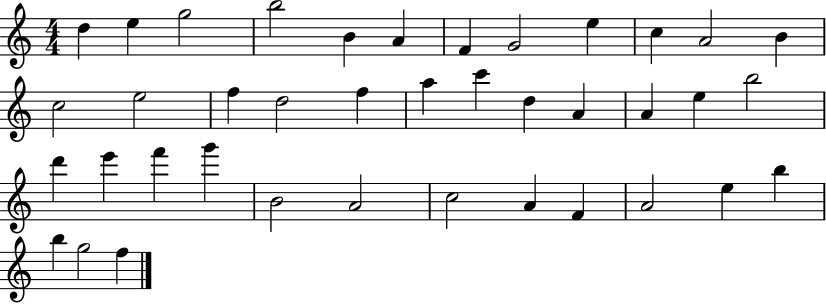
{
  \clef treble
  \numericTimeSignature
  \time 4/4
  \key c \major
  d''4 e''4 g''2 | b''2 b'4 a'4 | f'4 g'2 e''4 | c''4 a'2 b'4 | \break c''2 e''2 | f''4 d''2 f''4 | a''4 c'''4 d''4 a'4 | a'4 e''4 b''2 | \break d'''4 e'''4 f'''4 g'''4 | b'2 a'2 | c''2 a'4 f'4 | a'2 e''4 b''4 | \break b''4 g''2 f''4 | \bar "|."
}